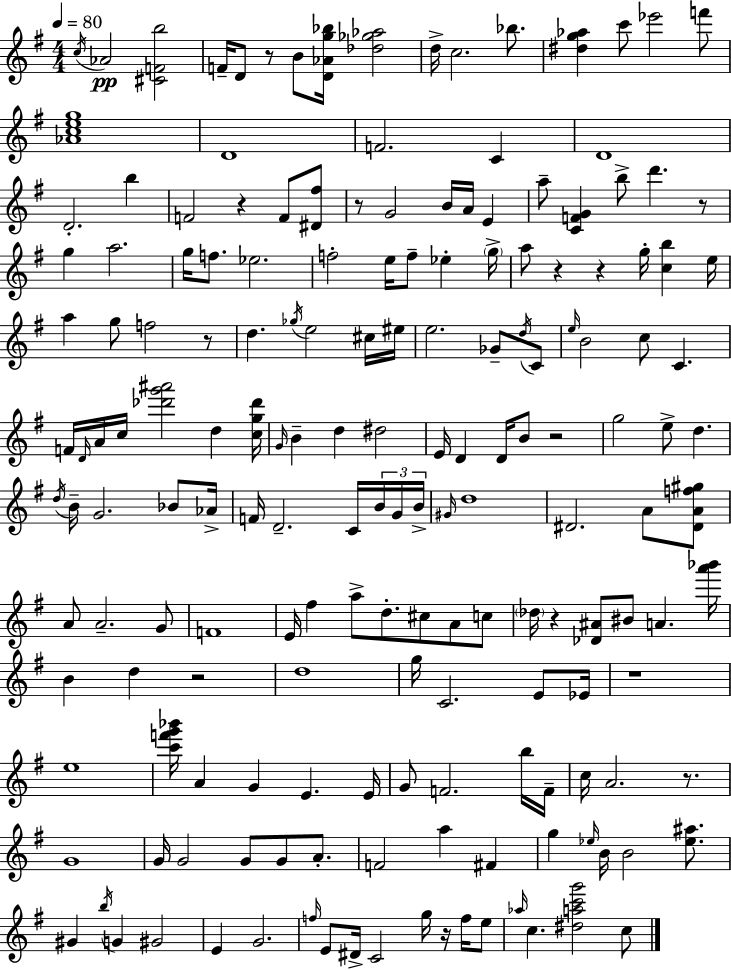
X:1
T:
M:4/4
L:1/8
Q:1/4=80
K:G
{/c/2} !pp!_A4 [^C=Fb]4 | !tenuto!=F/2 D z B [D_Ag_b]/2 [_d_g_a]4 | !accent!d/2 c6 _b3/2 | [^dg_a]2 c' _e'4 =f' |
[_Aceg]8 | D8 | =F6 C2 | D8 |
.D6 b2 | =F4 z2 =F [^D^f] | z G4 B/2 A/2 E2 | !tenuto!a [C=FG]2 !accent!b d'3 z |
g2 a6 | g/2 =f3/2 _e6 | .=f4 e/2 !tenuto!=f ._e2 !accent!g/2 | a z2 z2 .g/2 [cb]2 e/2 |
a2 g =f4 z | d3 {/_g/2} e4 ^c/2 ^e/2 | e6 !tenuto!_G {/d/2} C | {e/2} B4 c C3 |
=F/2 {D/2} A/2 c/2 [_d'g'^a']4 =d2 [cg_d']/2 | {G/2} !tenuto!B2 d2 ^d4 | E/2 D2 D/2 B z4 | g4 !accent!e d3 |
{/d/2} !tenuto!B/2 G6 _B !accent!_A/2 | =F/2 !tenuto!D6 C/2 (3B/2 G/2 !accent!B/2 | {^G/2} d8 | ^D6 A [^DA=f^g] |
A !tenuto!A6 G | =F8 | E/2 f2 !accent!a .d3/2 ^c A =c | _d/2 z2 [_D^A] ^B =A3 [=a'_b']/2 |
B2 d2 z4 | d8 | g/2 C6 E _E/2 | z8 |
e8 | [c'=f'g'_b']/2 A2 G2 E3 E/2 | G =F6 b/2 !tenuto!=F/2 | c/2 A6 z3/2 |
G8 | G/2 G4 G G .A3/2 | =F4 a2 ^F2 | g2 {_e/2} B/2 B4 [_e^a]3/2 |
^G2 {/b/2} =G2 ^G4 | E2 G6 | {=f/2} E !accent!^D/2 C4 g/2 z/2 =f/2 e | {_a/2} c3 [^d=ac'g']4 c |]